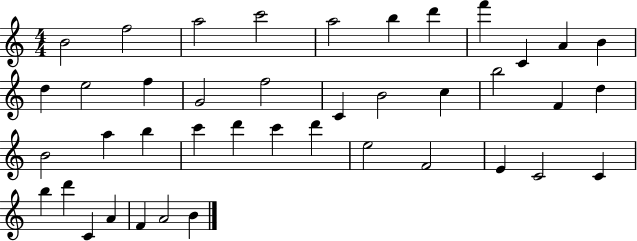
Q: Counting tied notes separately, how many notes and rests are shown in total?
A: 41